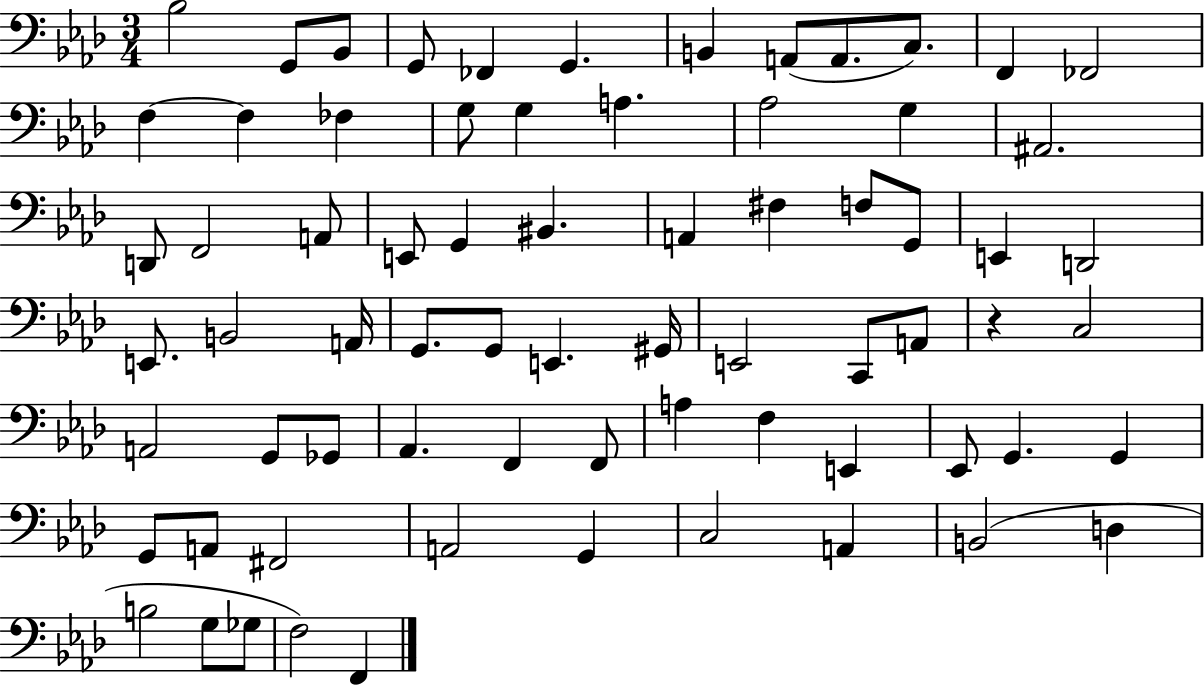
{
  \clef bass
  \numericTimeSignature
  \time 3/4
  \key aes \major
  bes2 g,8 bes,8 | g,8 fes,4 g,4. | b,4 a,8( a,8. c8.) | f,4 fes,2 | \break f4~ f4 fes4 | g8 g4 a4. | aes2 g4 | ais,2. | \break d,8 f,2 a,8 | e,8 g,4 bis,4. | a,4 fis4 f8 g,8 | e,4 d,2 | \break e,8. b,2 a,16 | g,8. g,8 e,4. gis,16 | e,2 c,8 a,8 | r4 c2 | \break a,2 g,8 ges,8 | aes,4. f,4 f,8 | a4 f4 e,4 | ees,8 g,4. g,4 | \break g,8 a,8 fis,2 | a,2 g,4 | c2 a,4 | b,2( d4 | \break b2 g8 ges8 | f2) f,4 | \bar "|."
}